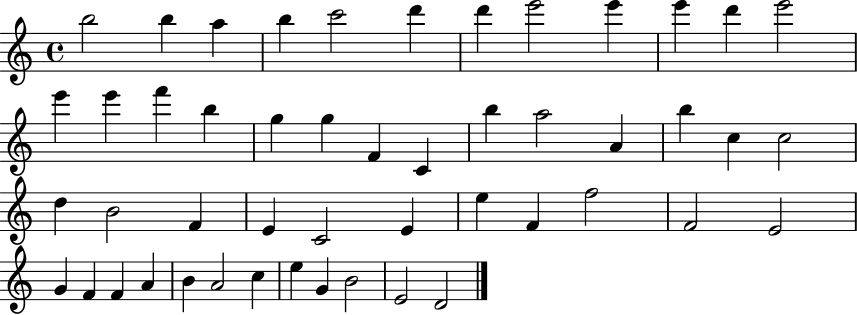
B5/h B5/q A5/q B5/q C6/h D6/q D6/q E6/h E6/q E6/q D6/q E6/h E6/q E6/q F6/q B5/q G5/q G5/q F4/q C4/q B5/q A5/h A4/q B5/q C5/q C5/h D5/q B4/h F4/q E4/q C4/h E4/q E5/q F4/q F5/h F4/h E4/h G4/q F4/q F4/q A4/q B4/q A4/h C5/q E5/q G4/q B4/h E4/h D4/h